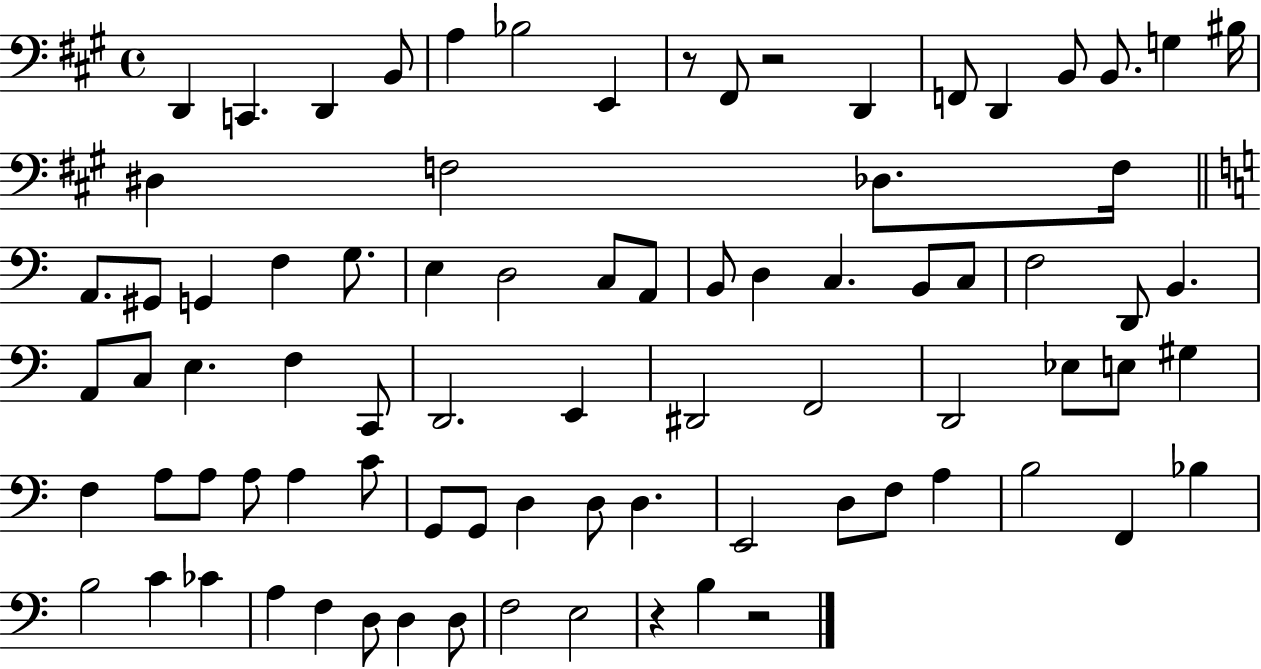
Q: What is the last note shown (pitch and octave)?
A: B3